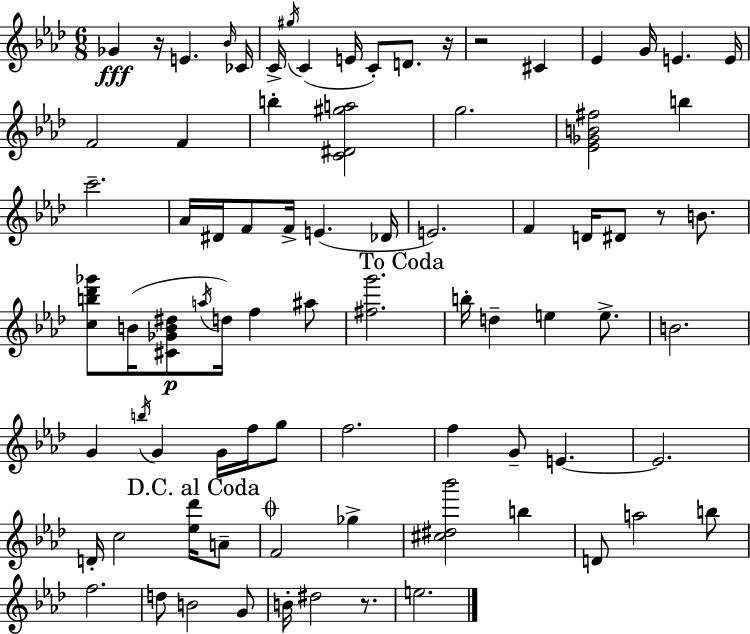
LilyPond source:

{
  \clef treble
  \numericTimeSignature
  \time 6/8
  \key aes \major
  ges'4\fff r16 e'4. \grace { bes'16 } ces'16 | c'16-> \acciaccatura { gis''16 }( c'4 e'16 c'8-.) d'8. r16 | r2 cis'4 | ees'4 g'16 e'4. e'16 | \break f'2 f'4 | b''4-. <c' dis' gis'' a''>2 | g''2. | <ees' ges' b' fis''>2 b''4 | \break c'''2.-- | aes'16 dis'16 f'8 f'16-> e'4.( des'16 | e'2.) | f'4 d'16 dis'8 r8 b'8. | \break <c'' b'' des''' ges'''>8 b'16( <cis' ges' b' dis''>8\p \acciaccatura { a''16 }) d''16 f''4 ais''8 | <fis'' g'''>2. | \once \override Score.RehearsalMark.break-visibility = #begin-of-line-invisible \once \override Score.RehearsalMark.self-alignment-X = #RIGHT \mark "To Coda" b''16-. d''4-- e''4 e''8.-> | b'2. | \break g'4 \acciaccatura { b''16 } g'4 g'16 f''16 g''8 | f''2. | f''4 g'8-- e'4.~ | e'2. | \break d'16-. c''2 <ees'' des'''>16 a'8-- | \once \override Score.RehearsalMark.break-visibility = #begin-of-line-invisible \once \override Score.RehearsalMark.self-alignment-X = #RIGHT \mark "D.C. al Coda" <>^\markup { \musicglyph "scripts.coda" } f'2 ges''4-> | <cis'' dis'' bes'''>2 b''4 | d'8 a''2 b''8 | \break f''2. | d''8 b'2 g'8 | b'16-. dis''2 r8. | e''2. | \break \bar "|."
}